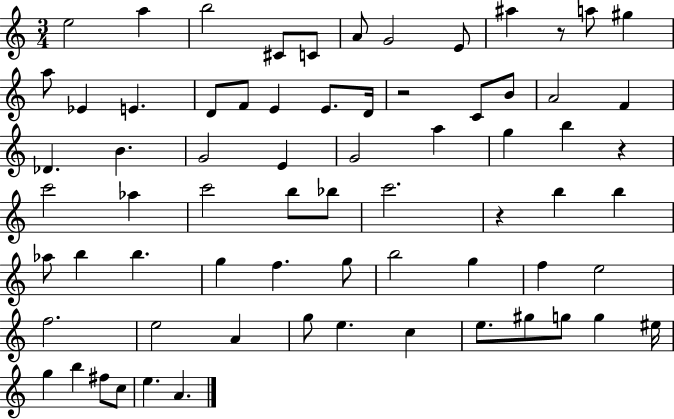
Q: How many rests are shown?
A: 4